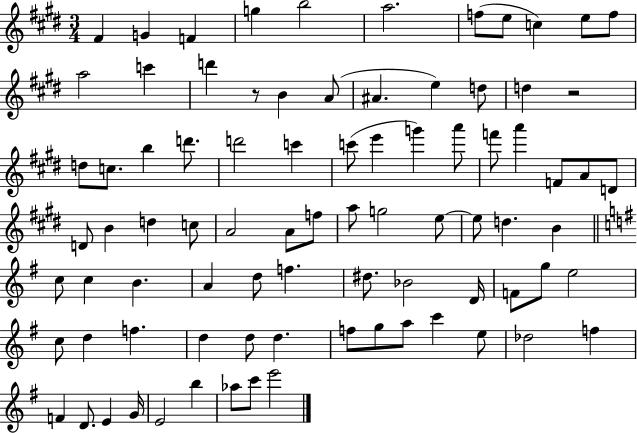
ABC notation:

X:1
T:
M:3/4
L:1/8
K:E
F2 =G2 =F2 | =g2 b4 | a6 | (=f e =c2) e =f |
a4 =c'2 | =d'2 z B2 (A | ^A3 e2) =d | =d2 z4 |
=d =c3/2 b2 =d'3/2 | =d'4 =c'2 | (=c' e'2 =g'2) a' | =f' a'2 =F A =D |
=D B2 =d2 =c | A4 A =f | a =g4 e- | e =d3 B2 ||
K:Em
c c2 B3 | A2 d =f3 | ^d3/2 _B4 =D/2 | =F g e4 |
c d2 =f3 | d2 d d3 | =f g a c'2 e | _d4 =f2 |
=F2 D3/2 E2 G/2 | E4 b2 | _a c' e'4 |]